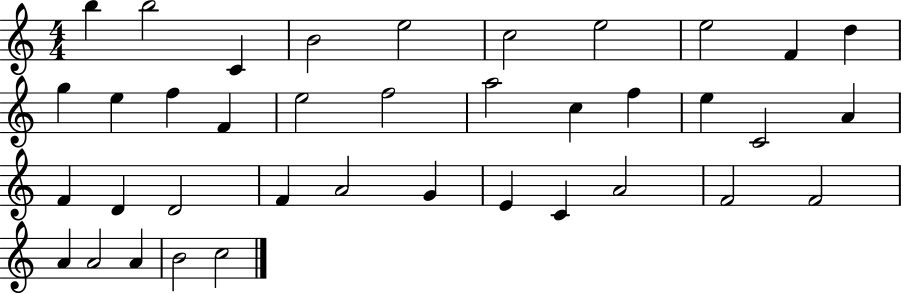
B5/q B5/h C4/q B4/h E5/h C5/h E5/h E5/h F4/q D5/q G5/q E5/q F5/q F4/q E5/h F5/h A5/h C5/q F5/q E5/q C4/h A4/q F4/q D4/q D4/h F4/q A4/h G4/q E4/q C4/q A4/h F4/h F4/h A4/q A4/h A4/q B4/h C5/h